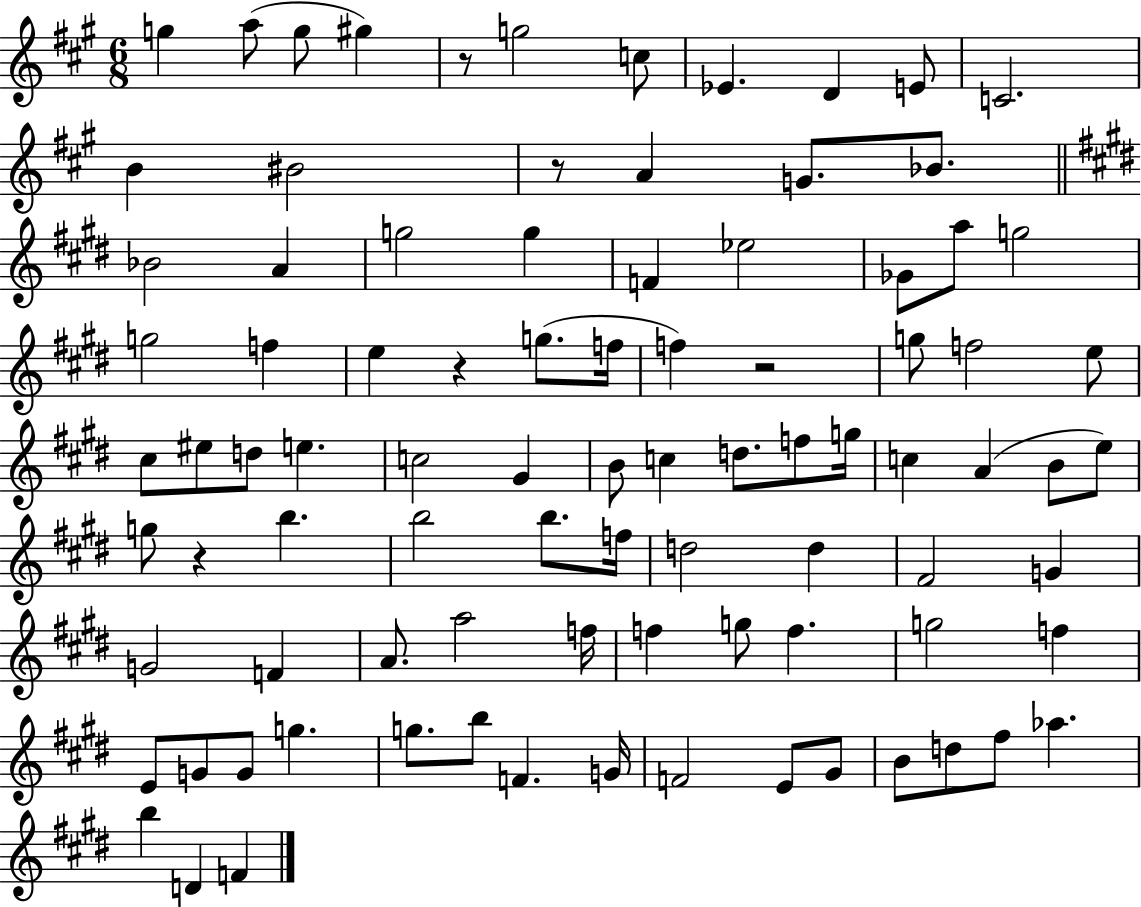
{
  \clef treble
  \numericTimeSignature
  \time 6/8
  \key a \major
  g''4 a''8( g''8 gis''4) | r8 g''2 c''8 | ees'4. d'4 e'8 | c'2. | \break b'4 bis'2 | r8 a'4 g'8. bes'8. | \bar "||" \break \key e \major bes'2 a'4 | g''2 g''4 | f'4 ees''2 | ges'8 a''8 g''2 | \break g''2 f''4 | e''4 r4 g''8.( f''16 | f''4) r2 | g''8 f''2 e''8 | \break cis''8 eis''8 d''8 e''4. | c''2 gis'4 | b'8 c''4 d''8. f''8 g''16 | c''4 a'4( b'8 e''8) | \break g''8 r4 b''4. | b''2 b''8. f''16 | d''2 d''4 | fis'2 g'4 | \break g'2 f'4 | a'8. a''2 f''16 | f''4 g''8 f''4. | g''2 f''4 | \break e'8 g'8 g'8 g''4. | g''8. b''8 f'4. g'16 | f'2 e'8 gis'8 | b'8 d''8 fis''8 aes''4. | \break b''4 d'4 f'4 | \bar "|."
}